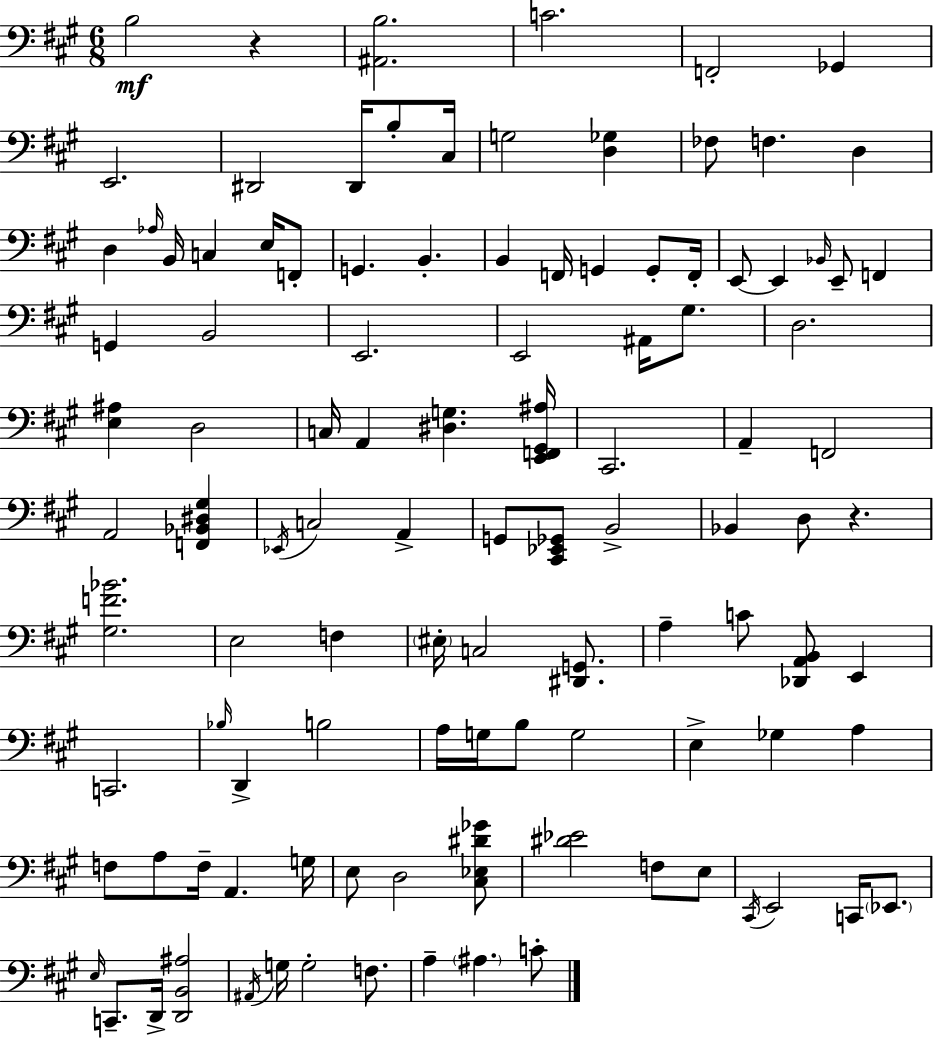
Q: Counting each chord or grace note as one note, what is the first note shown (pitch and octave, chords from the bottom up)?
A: B3